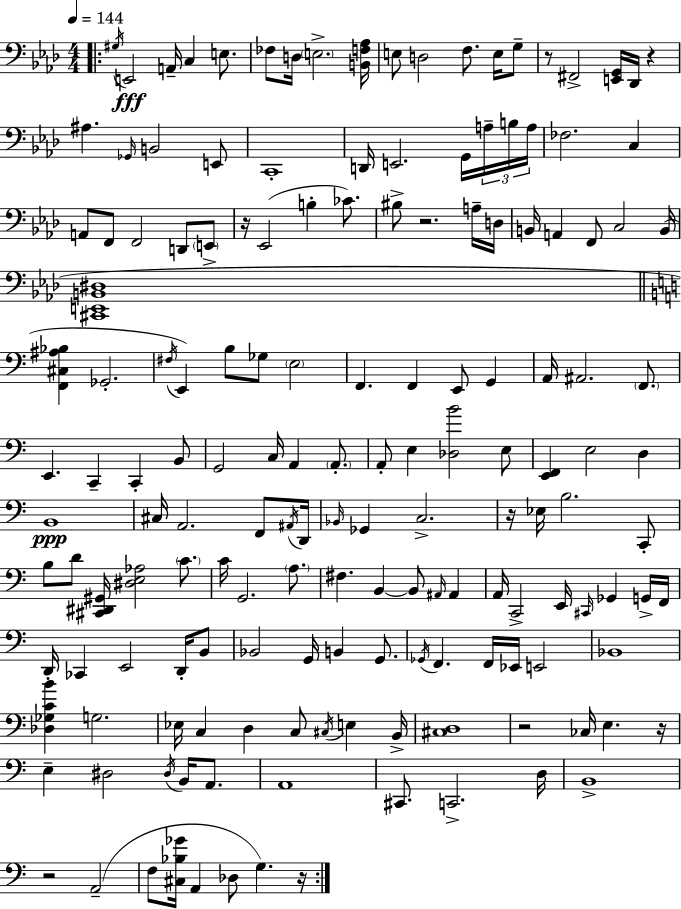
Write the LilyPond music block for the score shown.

{
  \clef bass
  \numericTimeSignature
  \time 4/4
  \key f \minor
  \tempo 4 = 144
  \repeat volta 2 { \bar ".|:" \acciaccatura { gis16 }\fff e,2 a,16-- c4 e8. | fes8 d16 \parenthesize e2.-> <b, f aes>16 | e8 d2 f8. e16 g8-- | r8 fis,2-> <e, g,>16 des,16 r4 | \break ais4. \grace { ges,16 } b,2 e,8 | c,1-. | d,16 e,2. g,16 \tuplet 3/2 { a16-- b16 a16 } | fes2. c4 | \break a,8 f,8 f,2 d,8 \parenthesize e,8-> | r16 ees,2( b4-. ces'8.) | bis8-> r2. a16-- d16 | b,16 a,4 f,8 c2 b,16( | \break <cis, e, b, dis>1 | \bar "||" \break \key c \major <f, cis ais bes>4 ges,2.-. | \acciaccatura { fis16 } e,4) b8 ges8 \parenthesize e2 | f,4. f,4 e,8 g,4 | a,16 ais,2. \parenthesize f,8. | \break e,4. c,4-- c,4-. b,8 | g,2 c16 a,4 \parenthesize a,8.-. | a,8-. e4 <des b'>2 e8 | <e, f,>4 e2 d4 | \break b,1\ppp | cis16 a,2. f,8 \acciaccatura { ais,16 } d,16 | \grace { bes,16 } ges,4 c2.-> | r16 ees16 b2. c,8-. | \break b8 d'8 <cis, dis, gis,>16 <dis e aes>2 \parenthesize c'8. | c'16 g,2. \parenthesize a8. | fis4. b,4~ b,8 \grace { ais,16 } ais,4 | a,16 c,2-> e,16 \grace { cis,16 } ges,4 g,16-> f,16 | \break d,16-. ces,4 e,2 d,16-. b,8 | bes,2 g,16 b,4 g,8. | \acciaccatura { ges,16 } f,4. f,16 ees,16 e,2 | bes,1 | \break <des ges c' b'>4 g2. | ees16 c4 d4 c8 \acciaccatura { cis16 } e4 b,16-> | <cis d>1 | r2 ces16 e4. r16 | \break e4-- dis2 \acciaccatura { dis16 } b,16 a,8. | a,1 | cis,8. c,2.-> d16 | b,1-> | \break r2 a,2--( | f8 <cis bes ges'>16 a,4 des8 g4.) r16 | }
}